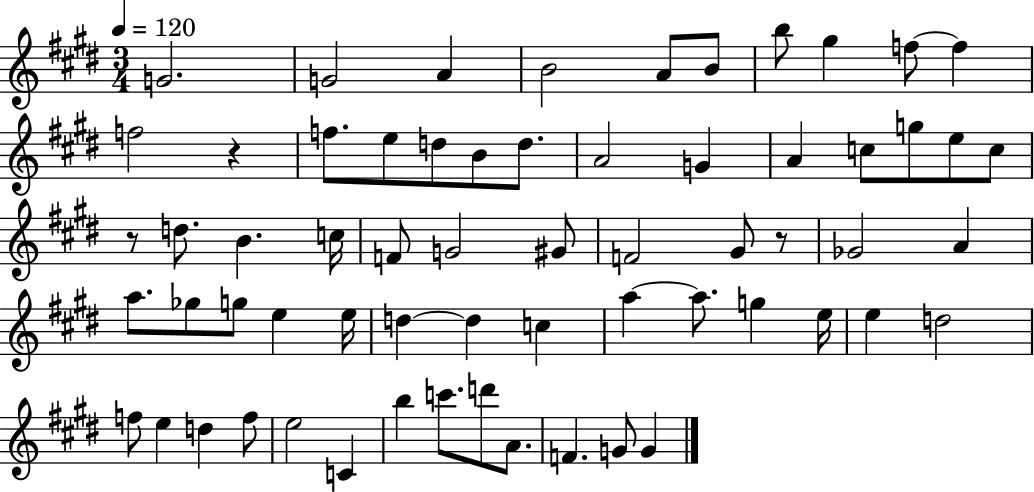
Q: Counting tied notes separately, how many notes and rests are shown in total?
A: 63